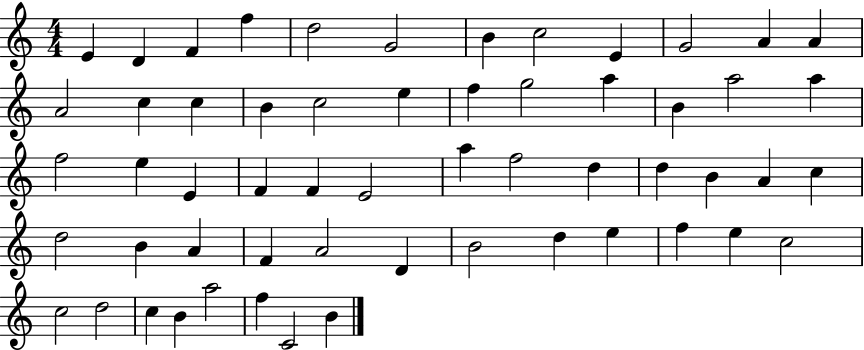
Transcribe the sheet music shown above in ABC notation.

X:1
T:
M:4/4
L:1/8
K:C
E2 D2 F2 f2 | d4 G4 | B2 c4 E2 | G4 A2 A2 |
A4 c2 c2 | B2 c4 e2 | f2 g4 a2 | B2 a4 a2 |
f4 e2 E2 | F2 F2 E4 | a2 f4 d2 | d2 B2 A2 c2 |
d4 B2 A2 | F2 A4 D2 | B4 d2 e2 | f2 e2 c4 |
c4 d4 | c2 B2 a4 | f2 C4 B2 |]